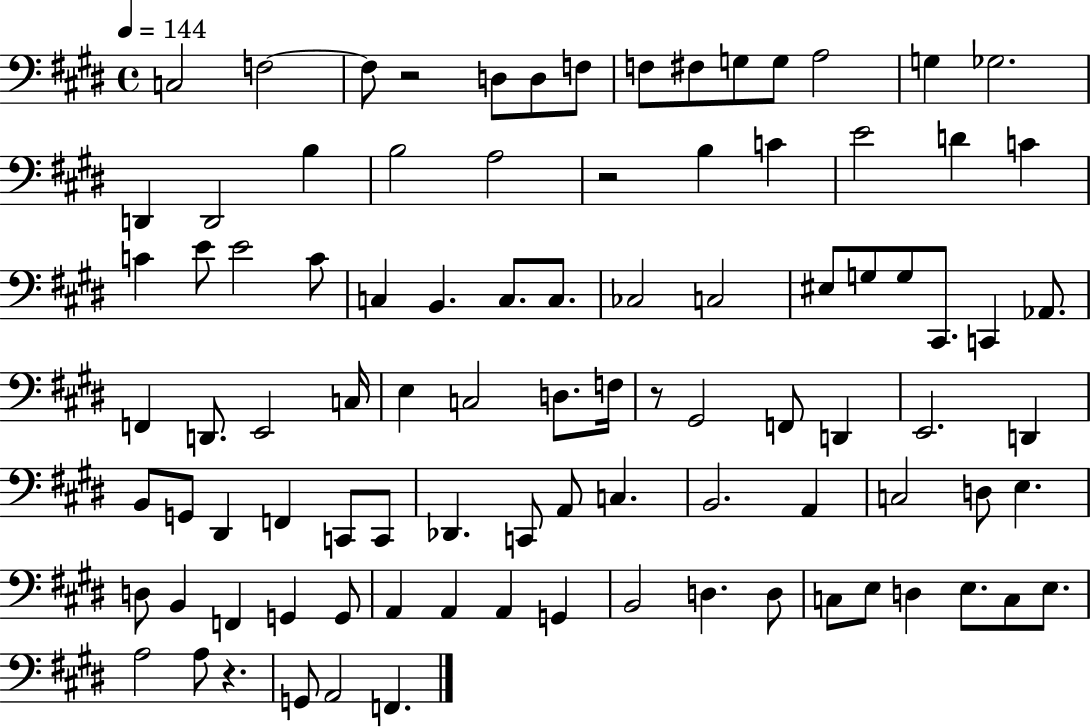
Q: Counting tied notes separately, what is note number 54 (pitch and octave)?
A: G2